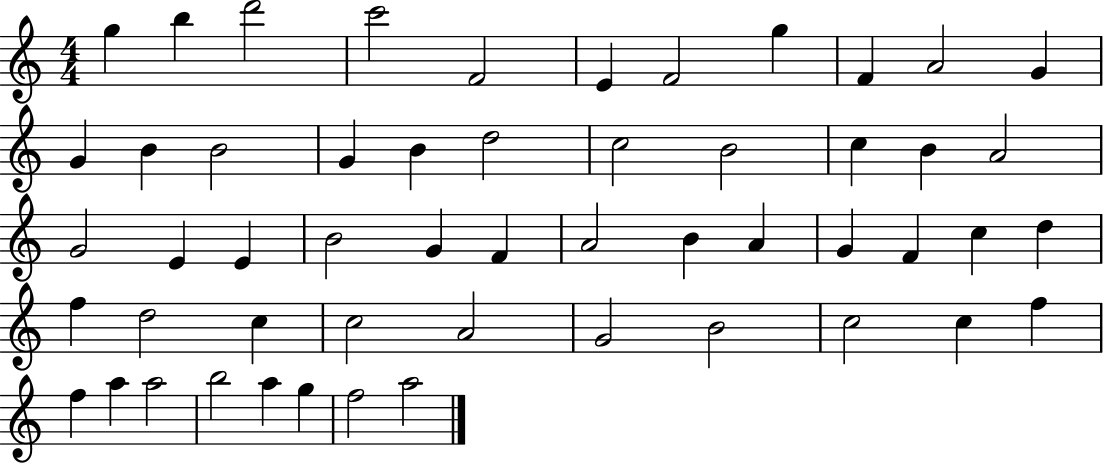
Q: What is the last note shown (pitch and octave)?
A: A5